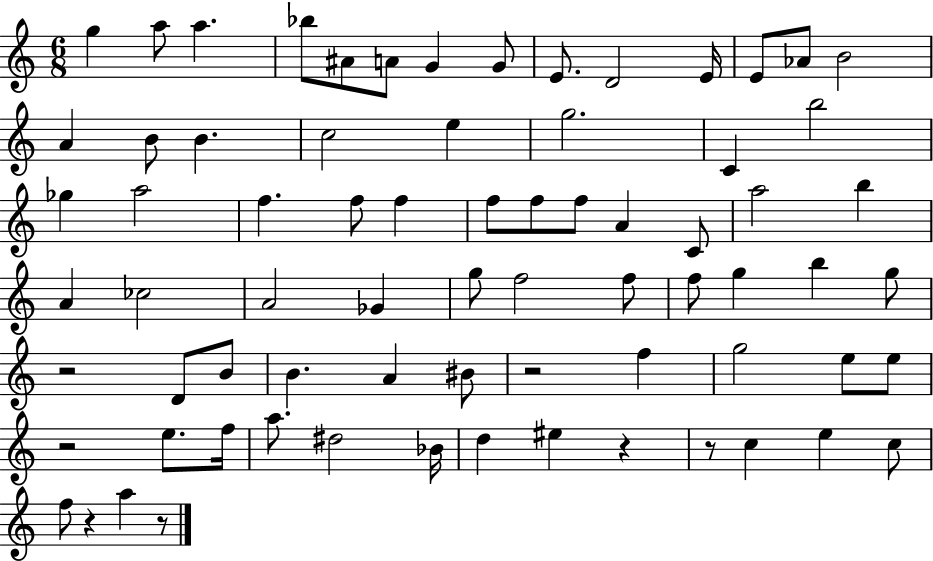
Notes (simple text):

G5/q A5/e A5/q. Bb5/e A#4/e A4/e G4/q G4/e E4/e. D4/h E4/s E4/e Ab4/e B4/h A4/q B4/e B4/q. C5/h E5/q G5/h. C4/q B5/h Gb5/q A5/h F5/q. F5/e F5/q F5/e F5/e F5/e A4/q C4/e A5/h B5/q A4/q Cb5/h A4/h Gb4/q G5/e F5/h F5/e F5/e G5/q B5/q G5/e R/h D4/e B4/e B4/q. A4/q B#4/e R/h F5/q G5/h E5/e E5/e R/h E5/e. F5/s A5/e. D#5/h Bb4/s D5/q E#5/q R/q R/e C5/q E5/q C5/e F5/e R/q A5/q R/e